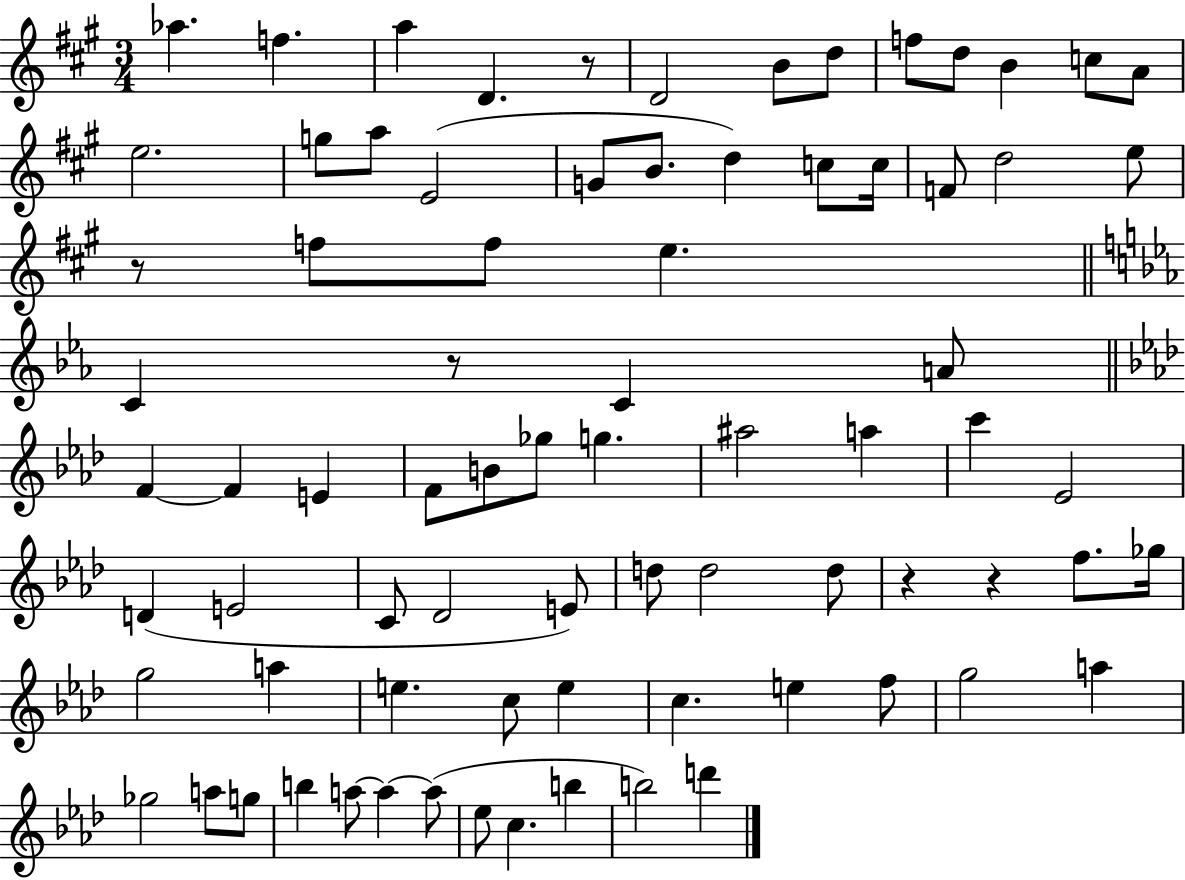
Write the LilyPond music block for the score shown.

{
  \clef treble
  \numericTimeSignature
  \time 3/4
  \key a \major
  aes''4. f''4. | a''4 d'4. r8 | d'2 b'8 d''8 | f''8 d''8 b'4 c''8 a'8 | \break e''2. | g''8 a''8 e'2( | g'8 b'8. d''4) c''8 c''16 | f'8 d''2 e''8 | \break r8 f''8 f''8 e''4. | \bar "||" \break \key ees \major c'4 r8 c'4 a'8 | \bar "||" \break \key f \minor f'4~ f'4 e'4 | f'8 b'8 ges''8 g''4. | ais''2 a''4 | c'''4 ees'2 | \break d'4( e'2 | c'8 des'2 e'8) | d''8 d''2 d''8 | r4 r4 f''8. ges''16 | \break g''2 a''4 | e''4. c''8 e''4 | c''4. e''4 f''8 | g''2 a''4 | \break ges''2 a''8 g''8 | b''4 a''8~ a''4~ a''8( | ees''8 c''4. b''4 | b''2) d'''4 | \break \bar "|."
}